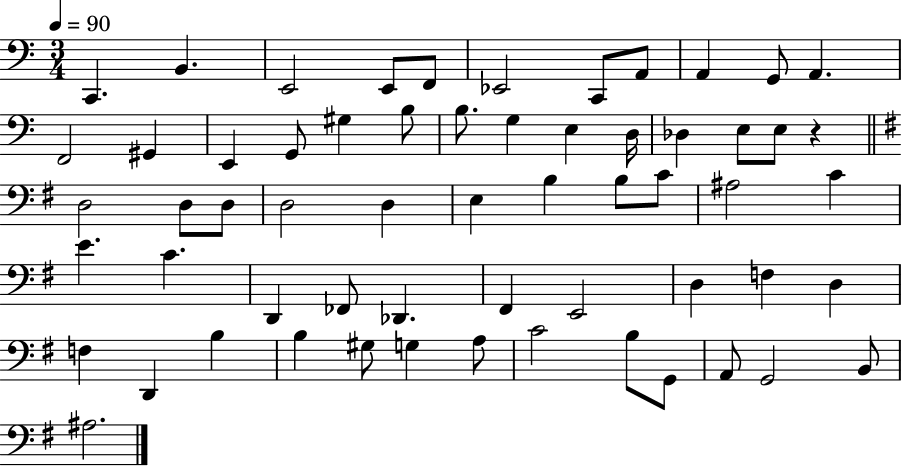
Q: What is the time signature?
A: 3/4